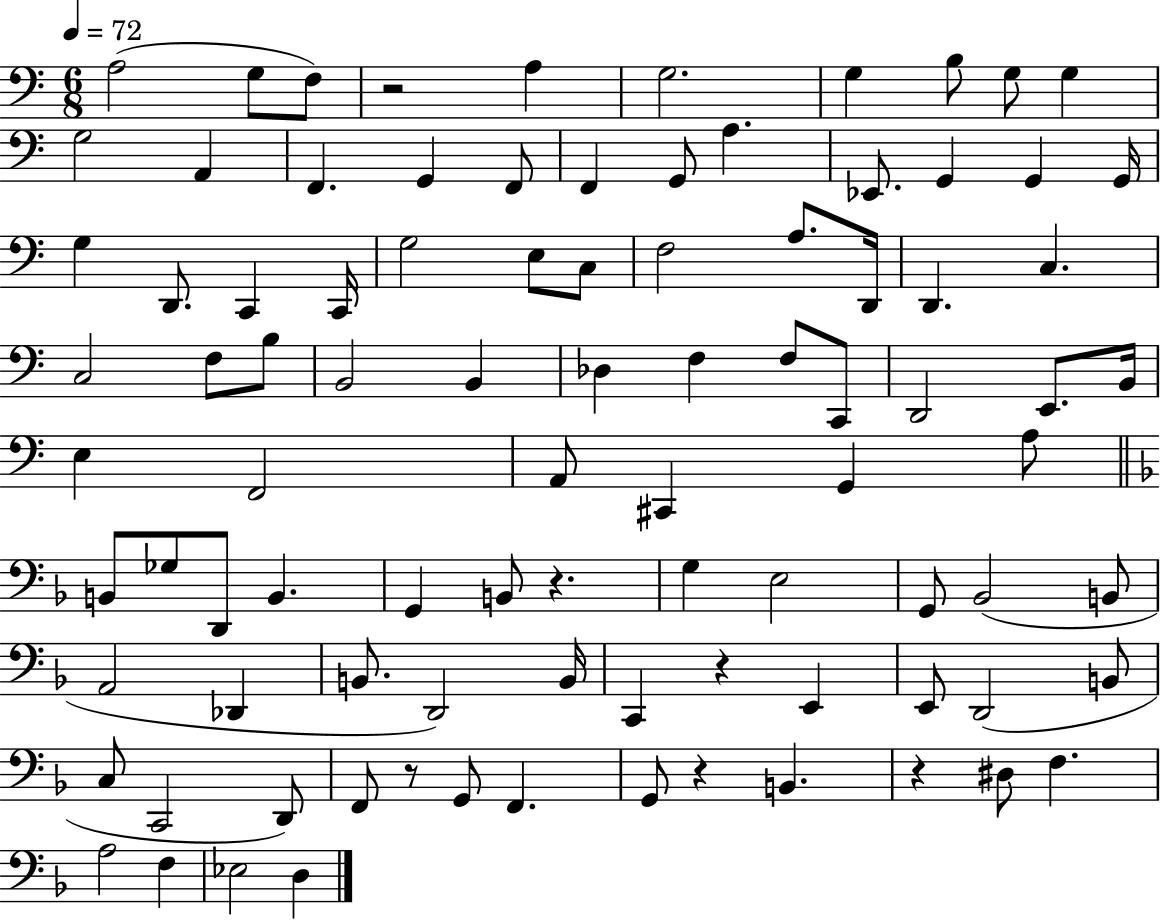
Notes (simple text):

A3/h G3/e F3/e R/h A3/q G3/h. G3/q B3/e G3/e G3/q G3/h A2/q F2/q. G2/q F2/e F2/q G2/e A3/q. Eb2/e. G2/q G2/q G2/s G3/q D2/e. C2/q C2/s G3/h E3/e C3/e F3/h A3/e. D2/s D2/q. C3/q. C3/h F3/e B3/e B2/h B2/q Db3/q F3/q F3/e C2/e D2/h E2/e. B2/s E3/q F2/h A2/e C#2/q G2/q A3/e B2/e Gb3/e D2/e B2/q. G2/q B2/e R/q. G3/q E3/h G2/e Bb2/h B2/e A2/h Db2/q B2/e. D2/h B2/s C2/q R/q E2/q E2/e D2/h B2/e C3/e C2/h D2/e F2/e R/e G2/e F2/q. G2/e R/q B2/q. R/q D#3/e F3/q. A3/h F3/q Eb3/h D3/q